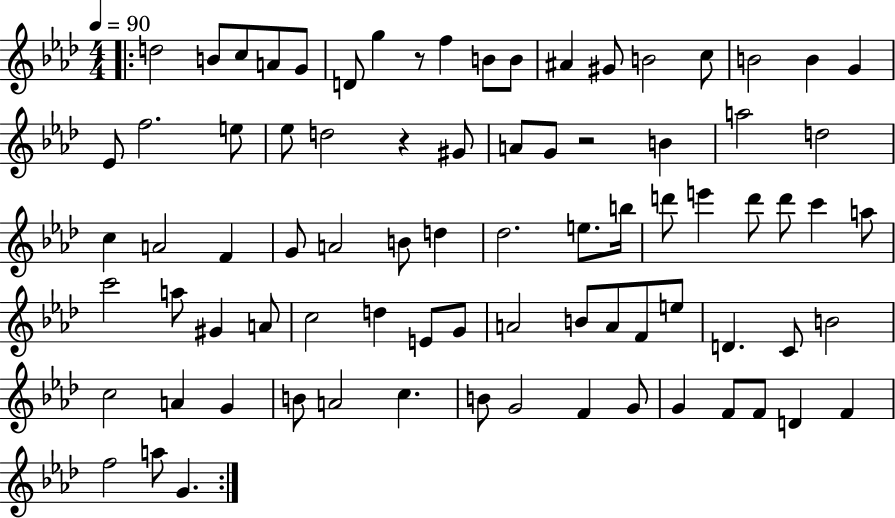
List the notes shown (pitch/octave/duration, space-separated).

D5/h B4/e C5/e A4/e G4/e D4/e G5/q R/e F5/q B4/e B4/e A#4/q G#4/e B4/h C5/e B4/h B4/q G4/q Eb4/e F5/h. E5/e Eb5/e D5/h R/q G#4/e A4/e G4/e R/h B4/q A5/h D5/h C5/q A4/h F4/q G4/e A4/h B4/e D5/q Db5/h. E5/e. B5/s D6/e E6/q D6/e D6/e C6/q A5/e C6/h A5/e G#4/q A4/e C5/h D5/q E4/e G4/e A4/h B4/e A4/e F4/e E5/e D4/q. C4/e B4/h C5/h A4/q G4/q B4/e A4/h C5/q. B4/e G4/h F4/q G4/e G4/q F4/e F4/e D4/q F4/q F5/h A5/e G4/q.